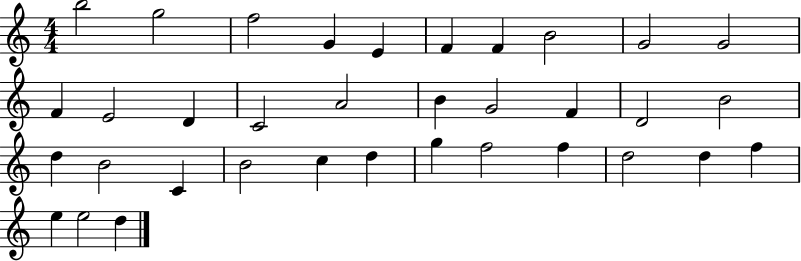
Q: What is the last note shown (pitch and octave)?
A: D5